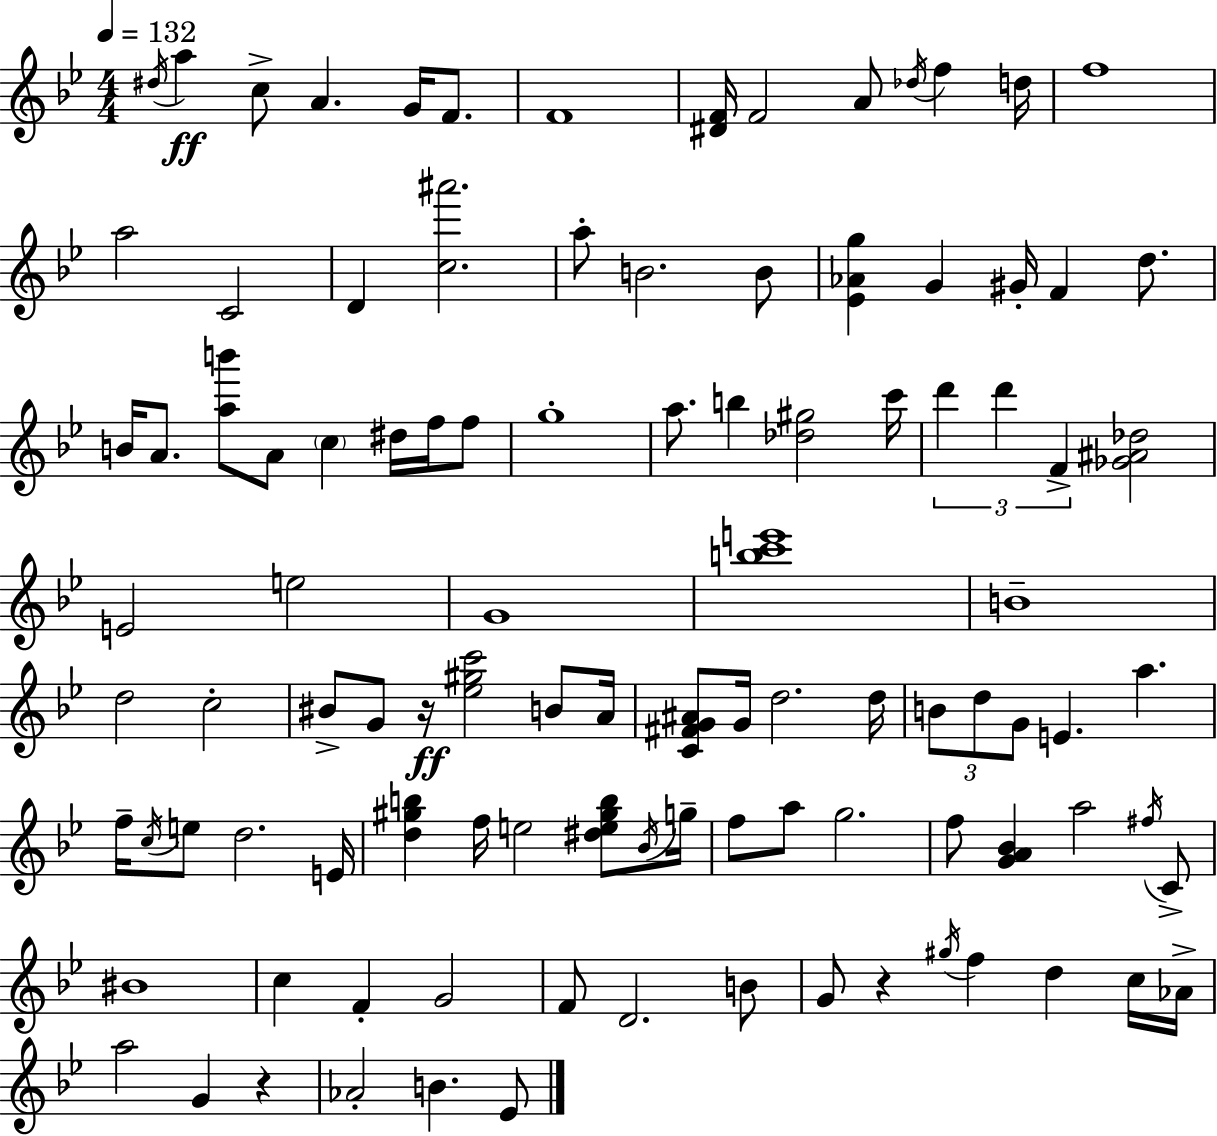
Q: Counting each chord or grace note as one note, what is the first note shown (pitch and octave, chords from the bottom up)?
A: D#5